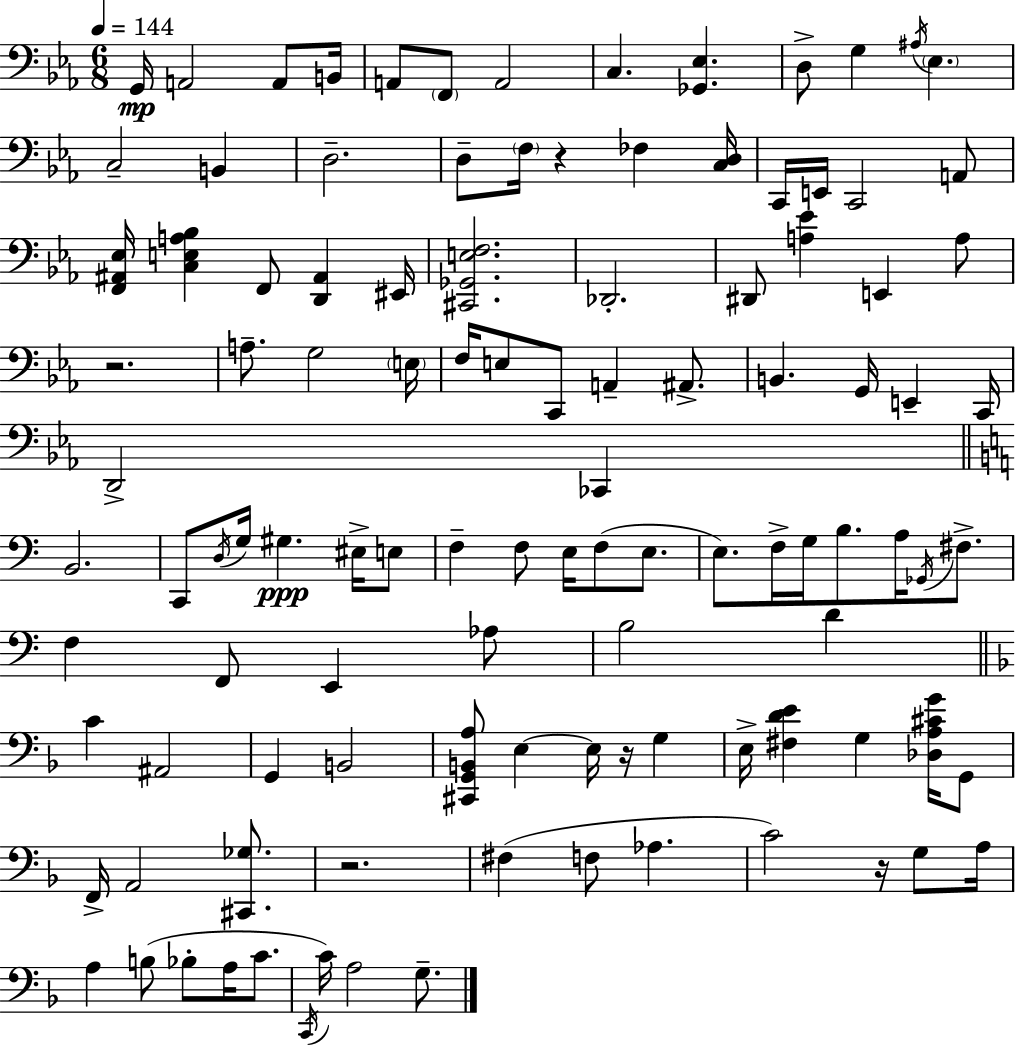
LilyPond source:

{
  \clef bass
  \numericTimeSignature
  \time 6/8
  \key ees \major
  \tempo 4 = 144
  g,16\mp a,2 a,8 b,16 | a,8 \parenthesize f,8 a,2 | c4. <ges, ees>4. | d8-> g4 \acciaccatura { ais16 } \parenthesize ees4. | \break c2-- b,4 | d2.-- | d8-- \parenthesize f16 r4 fes4 <c d>16 | c,16 e,16 c,2 a,8 | \break <f, ais, ees>16 <c e a bes>4 f,8 <d, ais,>4 eis,16 | <cis, ges, e f>2. | des,2.-. | dis,8 <a ees'>4 e,4 a8 | \break r2. | a8.-- g2 \parenthesize e16 | f16 e8 c,8 a,4-- ais,8.-> | b,4. g,16 e,4-- c,16 | \break d,2-> ces,4 | \bar "||" \break \key a \minor b,2. | c,8 \acciaccatura { d16 } g16 gis4.\ppp eis16-> e8 | f4-- f8 e16 f8( e8. | e8.) f16-> g16 b8. a16 \acciaccatura { ges,16 } fis8.-> | \break f4 f,8 e,4 aes8 | b2 d'4 | \bar "||" \break \key f \major c'4 ais,2 | g,4 b,2 | <cis, g, b, a>8 e4~ e16 r16 g4 | e16-> <fis d' e'>4 g4 <des a cis' g'>16 g,8 | \break f,16-> a,2 <cis, ges>8. | r2. | fis4( f8 aes4. | c'2) r16 g8 a16 | \break a4 b8( bes8-. a16 c'8. | \acciaccatura { c,16 } c'16) a2 g8.-- | \bar "|."
}